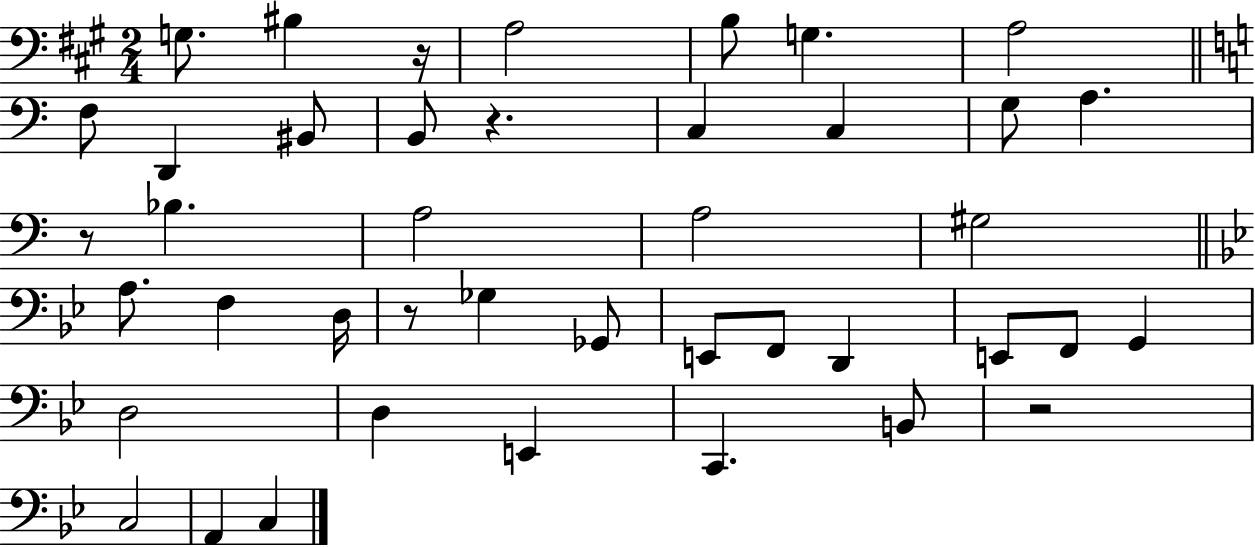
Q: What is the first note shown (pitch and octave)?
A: G3